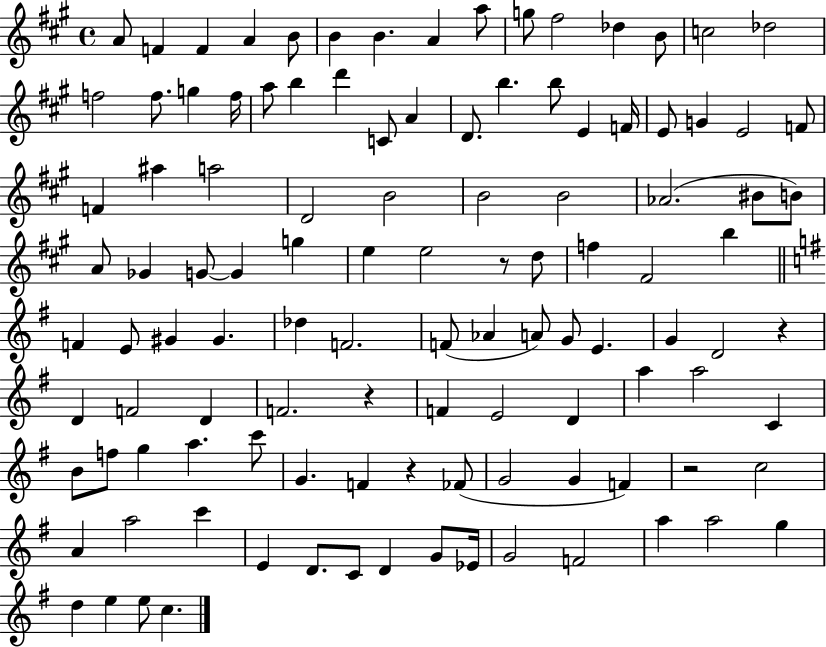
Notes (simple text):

A4/e F4/q F4/q A4/q B4/e B4/q B4/q. A4/q A5/e G5/e F#5/h Db5/q B4/e C5/h Db5/h F5/h F5/e. G5/q F5/s A5/e B5/q D6/q C4/e A4/q D4/e. B5/q. B5/e E4/q F4/s E4/e G4/q E4/h F4/e F4/q A#5/q A5/h D4/h B4/h B4/h B4/h Ab4/h. B#4/e B4/e A4/e Gb4/q G4/e G4/q G5/q E5/q E5/h R/e D5/e F5/q F#4/h B5/q F4/q E4/e G#4/q G#4/q. Db5/q F4/h. F4/e Ab4/q A4/e G4/e E4/q. G4/q D4/h R/q D4/q F4/h D4/q F4/h. R/q F4/q E4/h D4/q A5/q A5/h C4/q B4/e F5/e G5/q A5/q. C6/e G4/q. F4/q R/q Fb4/e G4/h G4/q F4/q R/h C5/h A4/q A5/h C6/q E4/q D4/e. C4/e D4/q G4/e Eb4/s G4/h F4/h A5/q A5/h G5/q D5/q E5/q E5/e C5/q.